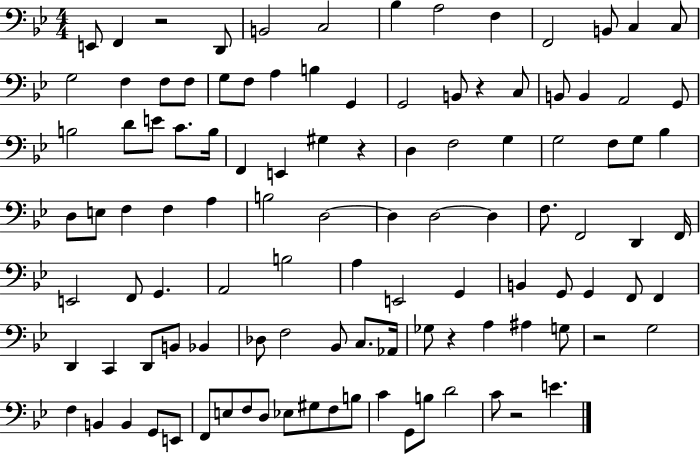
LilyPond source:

{
  \clef bass
  \numericTimeSignature
  \time 4/4
  \key bes \major
  e,8 f,4 r2 d,8 | b,2 c2 | bes4 a2 f4 | f,2 b,8 c4 c8 | \break g2 f4 f8 f8 | g8 f8 a4 b4 g,4 | g,2 b,8 r4 c8 | b,8 b,4 a,2 g,8 | \break b2 d'8 e'8 c'8. b16 | f,4 e,4 gis4 r4 | d4 f2 g4 | g2 f8 g8 bes4 | \break d8 e8 f4 f4 a4 | b2 d2~ | d4 d2~ d4 | f8. f,2 d,4 f,16 | \break e,2 f,8 g,4. | a,2 b2 | a4 e,2 g,4 | b,4 g,8 g,4 f,8 f,4 | \break d,4 c,4 d,8 b,8 bes,4 | des8 f2 bes,8 c8. aes,16 | ges8 r4 a4 ais4 g8 | r2 g2 | \break f4 b,4 b,4 g,8 e,8 | f,8 e8 f8 d8 ees8 gis8 f8 b8 | c'4 g,8 b8 d'2 | c'8 r2 e'4. | \break \bar "|."
}